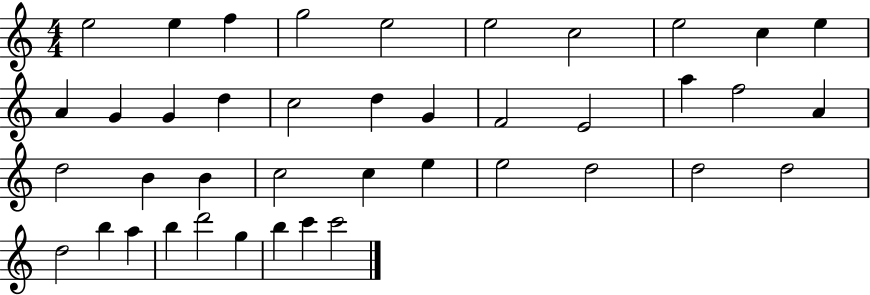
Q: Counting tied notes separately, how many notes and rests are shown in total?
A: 41